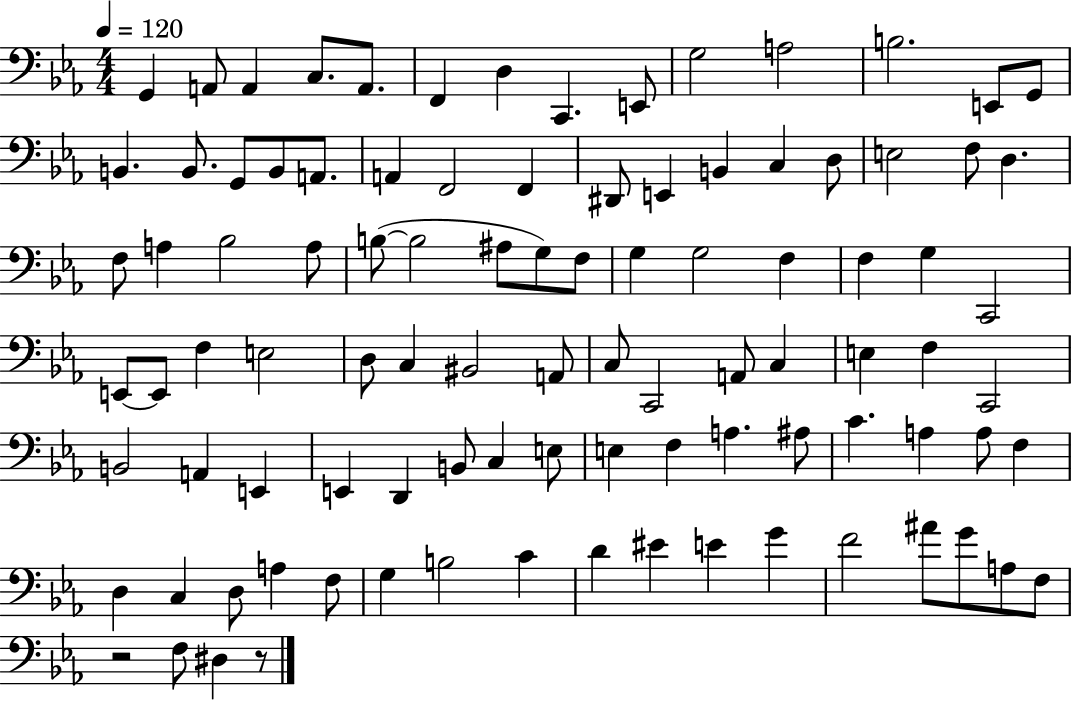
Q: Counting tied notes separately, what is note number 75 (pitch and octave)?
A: A3